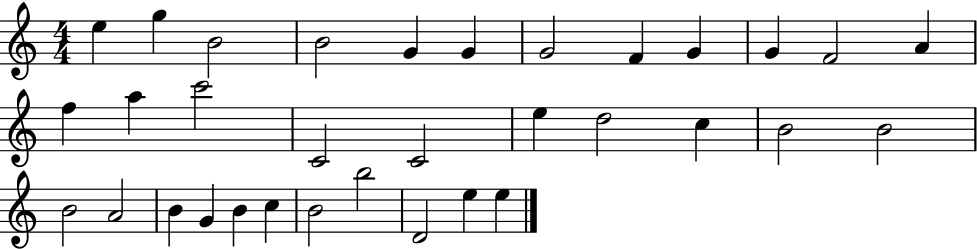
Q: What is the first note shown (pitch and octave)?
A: E5